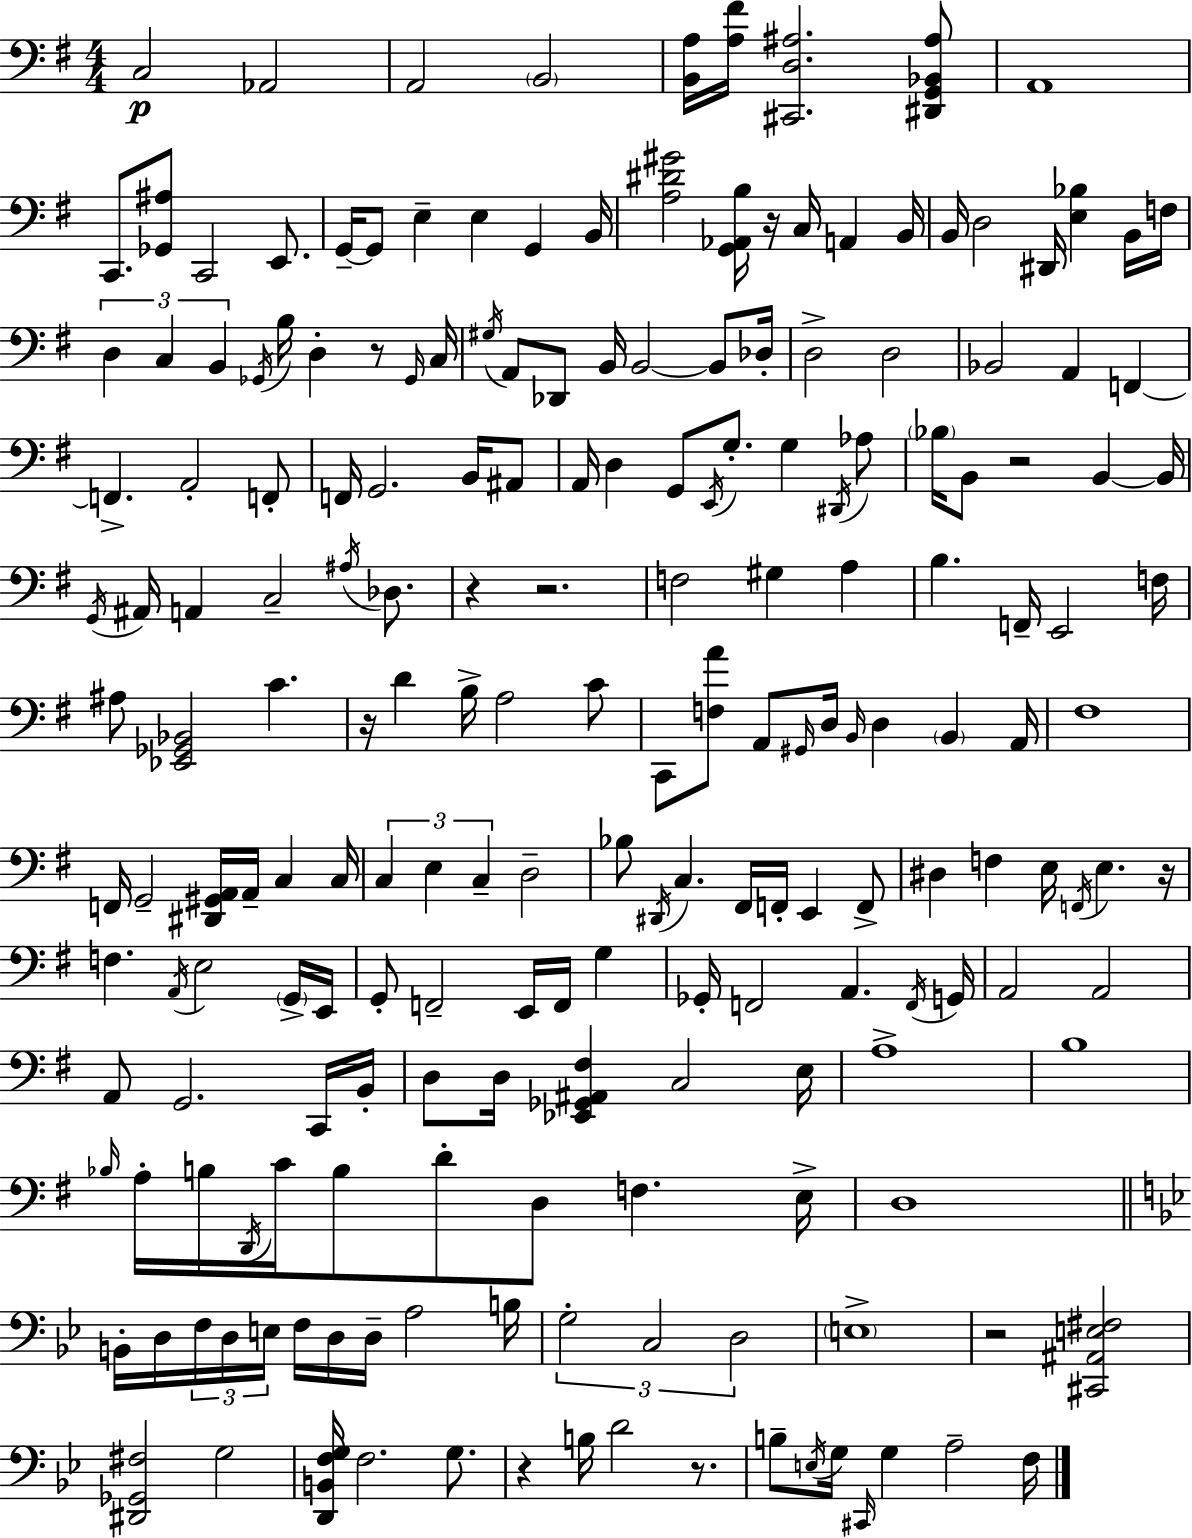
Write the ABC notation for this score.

X:1
T:
M:4/4
L:1/8
K:Em clef=bass
!p!C,4 _A,,4 | A,,4 B,,4 | [B,,A,]/2 [A,F]/2 [^C,,D,^A,]6 [^D,,G,,_B,,^A,] | A,,8 |
C,,3/2 [_G,,^A,] C,,4 E,,3/2 | !tenuto!G,,/2- G,, !tenuto!E,2 E,2 G,,2 B,,/2 | [A,^D^G]4 [=G,,_A,,B,]/2 z/2 C,/2 =A,,2 B,,/2 | B,,/2 D,4 ^D,,/2 [E,_B,]2 =B,,/2 =F,/2 |
(3D,2 C,2 B,,2 {/_G,,/2} B,/2 .D,2 z {_G,,/2} C,/2 | {/^G,/2} A,, _D,, B,,/2 B,,4- B,, ._D,/2 | !accent!D,4 D,4 | _B,,4 A,,2 =F,,2- |
!accent!=F,,3 .A,,4 .=F,, | =F,,/2 G,,6 B,,/2 ^A,, | A,,/2 D,2 G,, {/E,,/2} .G,3/2 G,2 {/^D,,/2} _A, | _B,/2 =B,, z4 =B,,2- =B,,/2 |
{/G,,/2} ^A,,/2 =A,,2 !tenuto!C,4 {/^A,/2} _D,3/2 | z2 z6 | =F,4 ^G,2 A,2 | B,3 !tenuto!=F,,/2 E,,4 =F,/2 |
^A, [_E,,_G,,_B,,]4 C3 | z/2 D2 !accent!B,/2 A,4 C | C,, [=F,A] A,, {^G,,/2} D,/2 {B,,/2} D,2 B,,2 A,,/2 | F,8 |
=F,,/2 !tenuto!G,,4 [^D,,^G,,A,,]/2 !tenuto!A,,/2 C,2 C,/2 | (3C,2 E,2 !tenuto!C,2 !tenuto!D,4 | _B, {/^D,,/2} C,3 F,,/2 .=F,,/2 E,,2 !accent!=F,, | ^D,2 =F,2 E,/2 {/=F,,/2} E,3 z/2 |
=F,3 {/A,,/2} E,4 !accent!G,,/2 E,,/2 | .G,, !tenuto!=F,,4 E,,/2 =F,,/2 G,2 | ._G,,/2 =F,,4 A,,3 {/=F,,/2} =G,,/2 | A,,4 A,,4 |
A,, G,,6 C,,/2 .B,,/2 | D, D,/2 [_E,,_G,,^A,,F,]2 C,4 =E,/2 | !accent!A,8 | B,8 |
{_B,/2} .A,/2 =B,/2 {/D,,/2} C/2 =B, .D D, =F,3 !accent!E,/2 | D,8 ||
K:Gm clef=bass
.=B,,/2 D,/2 (3F,/2 D,/2 =E,/2 F,/2 D,/2 !tenuto!D,/2 A,4 =B,/2 | (3.G,4 C,4 D,4 | !accent!=E,8 | z4 [^C,,^A,,=E,^F,]4 |
[^D,,_G,,^F,]4 =G,4 | [D,,=B,,F,G,]/2 F,6 G,3/2 | z2 =B,/2 D4 z3/2 | !tenuto!=B, {/=E,/2} G,/2 {^C,,/2} G,2 !tenuto!A,4 F,/2 |]